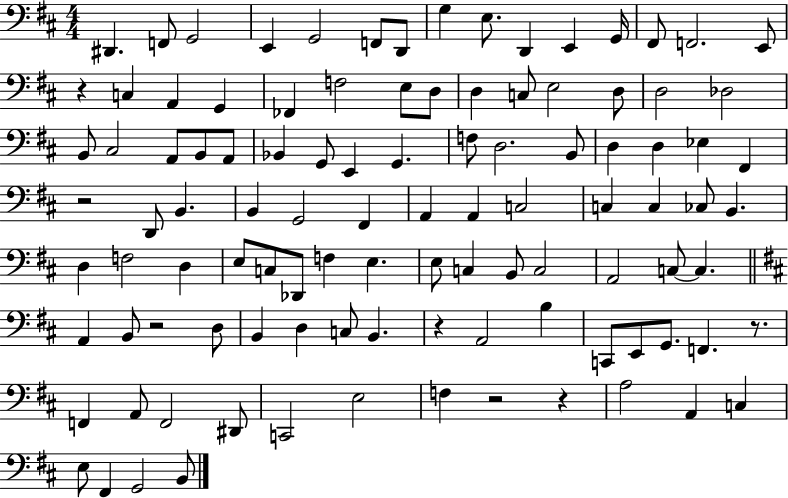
X:1
T:
M:4/4
L:1/8
K:D clef=bass
^D,,3 =F,, G,,4 | E,,2 G,,4 =F,, D,, | G,2 E,3/2 D,,2 E,,2 G,,/2 | F,, =F,,6 E,, |
z2 =C,2 A,,2 G,,2 | _F,,2 =F,4 E, D, | D,2 =C, E,4 D, | D,4 _D,4 |
B,, C,4 A,, B,, A,, | _B,,2 G,, E,,2 G,,3 | =F, D,6 B,, | D,2 D,2 _E,2 F,,2 |
z4 D,, B,,3 | B,,2 G,,4 F,,2 | A,,2 A,,2 =C,4 | =C,2 =C,2 _C, B,,3 |
D,2 =F,4 D,2 | E, =C, _D,, =F,2 E,3 | E, =C,2 B,, =C,4 | A,,4 =C,- =C,3 ||
K:D clef=bass
A,,2 B,, z4 D, | B,,2 D,2 =C, B,,3 | z2 A,,4 B,2 | =C,, E,, G,,3/2 =F,,3 z3/2 |
=F,,2 A,, =F,,4 ^D,, | =C,,4 E,4 | =F,2 z4 z2 | A,4 A,,2 =C,2 |
E, F,,2 G,,4 B,, |]